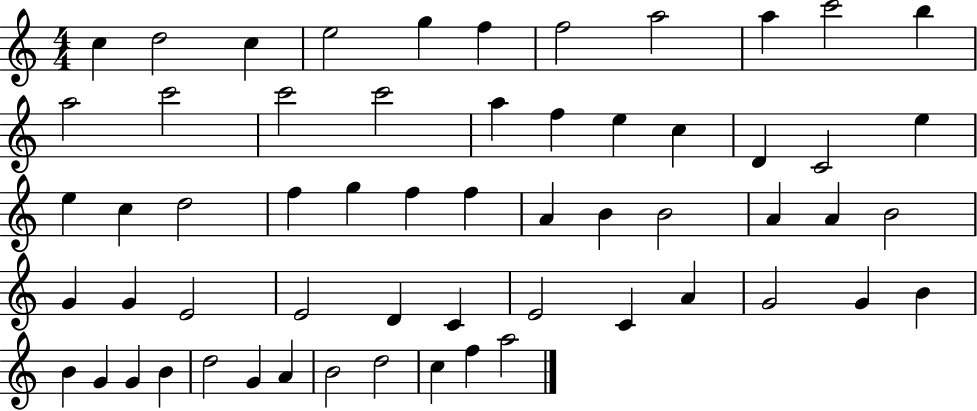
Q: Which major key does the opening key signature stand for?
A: C major